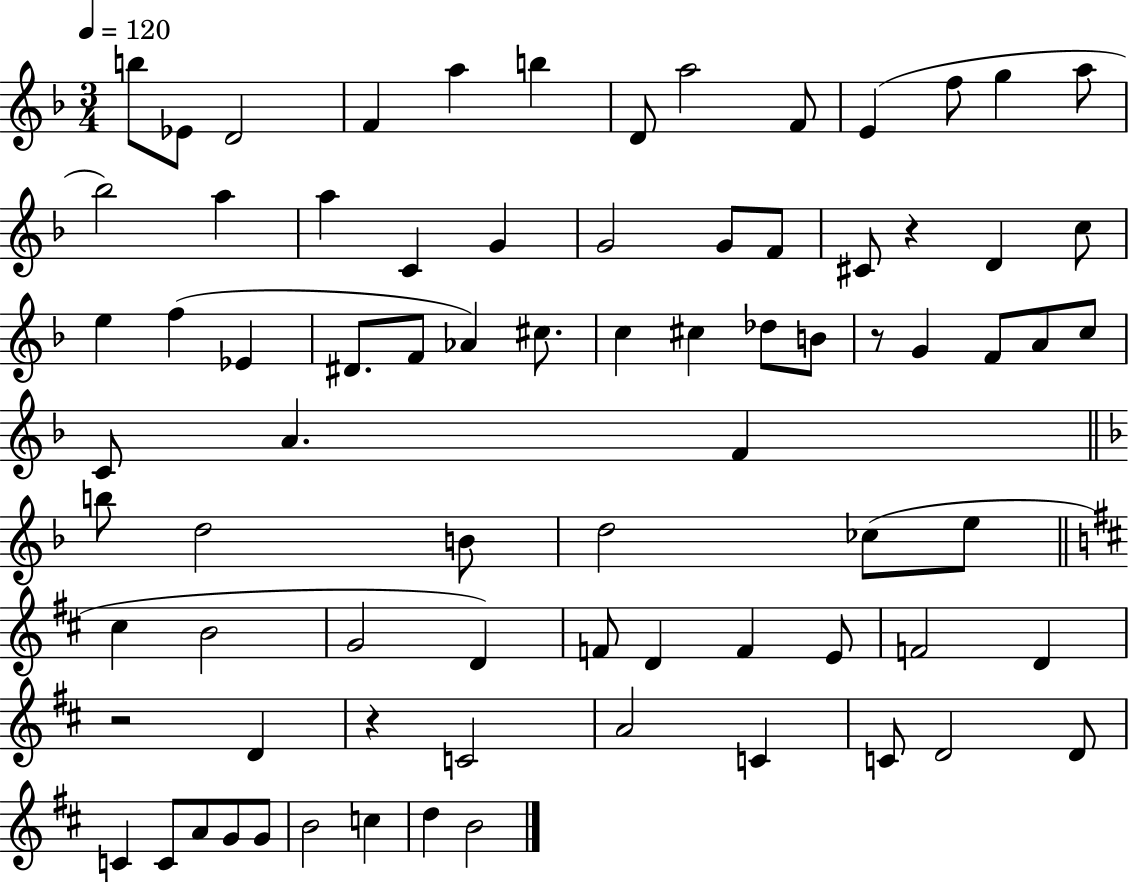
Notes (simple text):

B5/e Eb4/e D4/h F4/q A5/q B5/q D4/e A5/h F4/e E4/q F5/e G5/q A5/e Bb5/h A5/q A5/q C4/q G4/q G4/h G4/e F4/e C#4/e R/q D4/q C5/e E5/q F5/q Eb4/q D#4/e. F4/e Ab4/q C#5/e. C5/q C#5/q Db5/e B4/e R/e G4/q F4/e A4/e C5/e C4/e A4/q. F4/q B5/e D5/h B4/e D5/h Cb5/e E5/e C#5/q B4/h G4/h D4/q F4/e D4/q F4/q E4/e F4/h D4/q R/h D4/q R/q C4/h A4/h C4/q C4/e D4/h D4/e C4/q C4/e A4/e G4/e G4/e B4/h C5/q D5/q B4/h